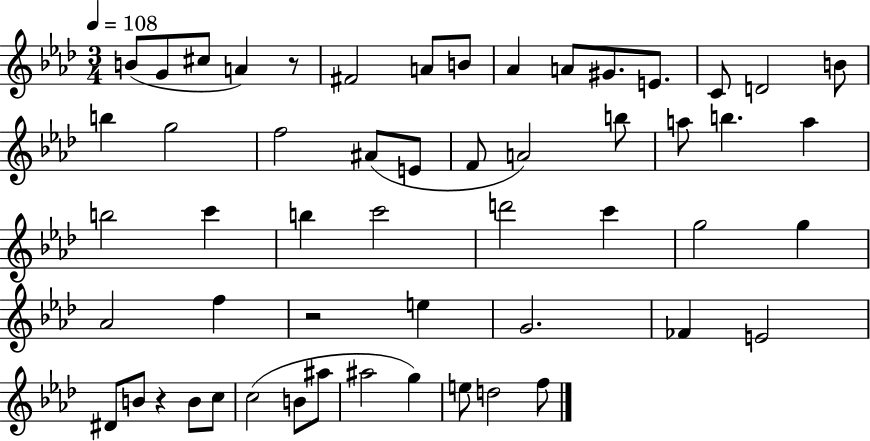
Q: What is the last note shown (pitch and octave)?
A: F5